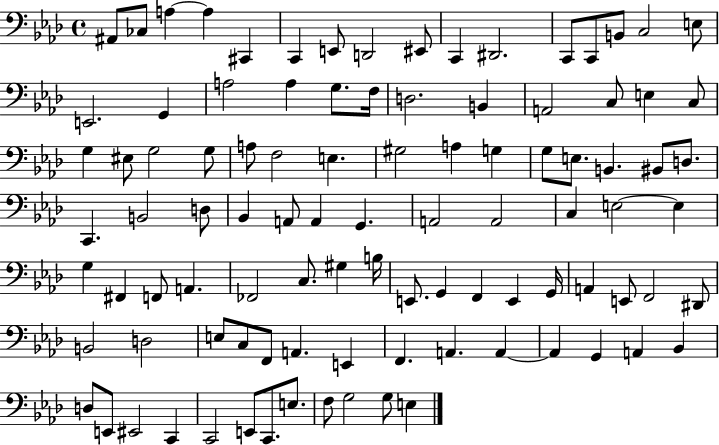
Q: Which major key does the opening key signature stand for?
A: Ab major